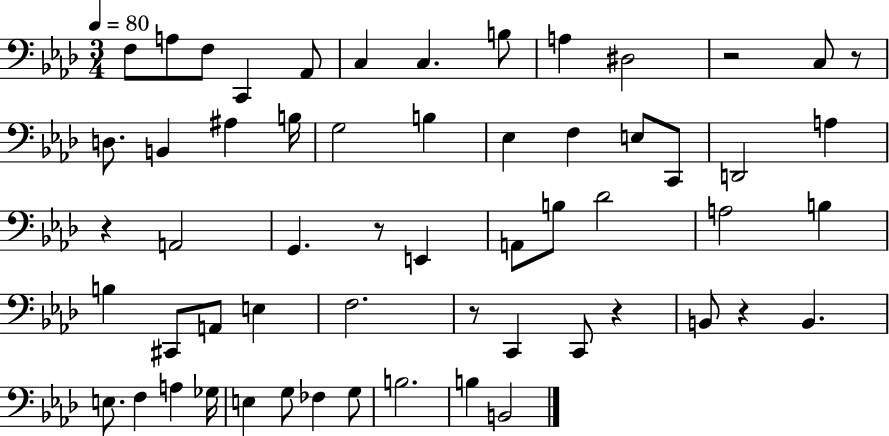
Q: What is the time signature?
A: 3/4